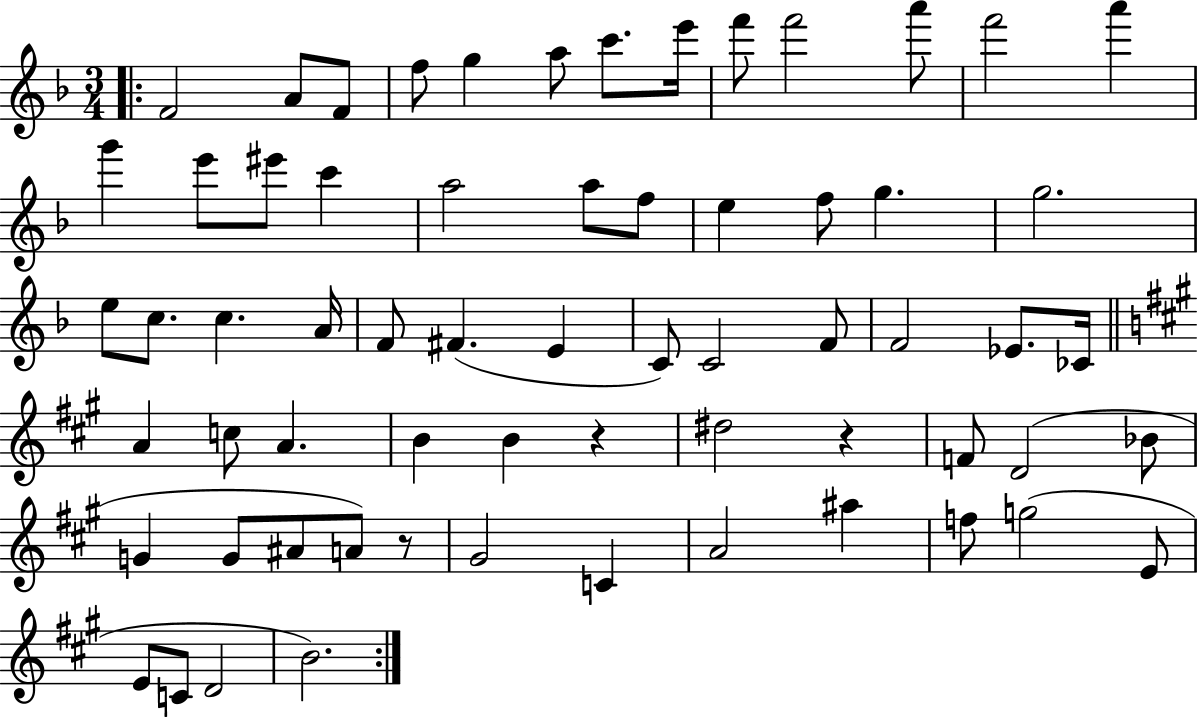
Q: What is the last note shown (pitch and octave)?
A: B4